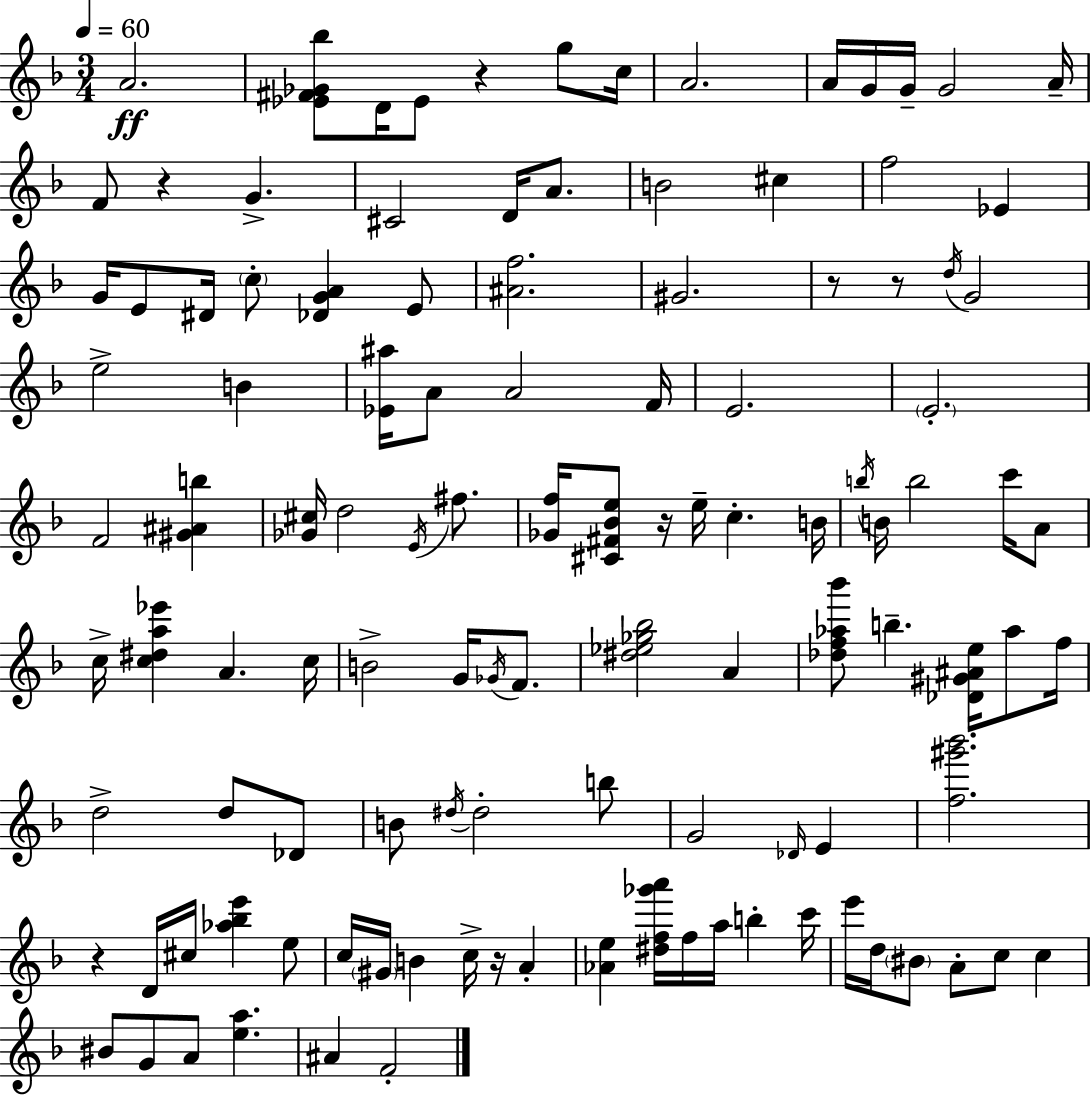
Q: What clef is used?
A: treble